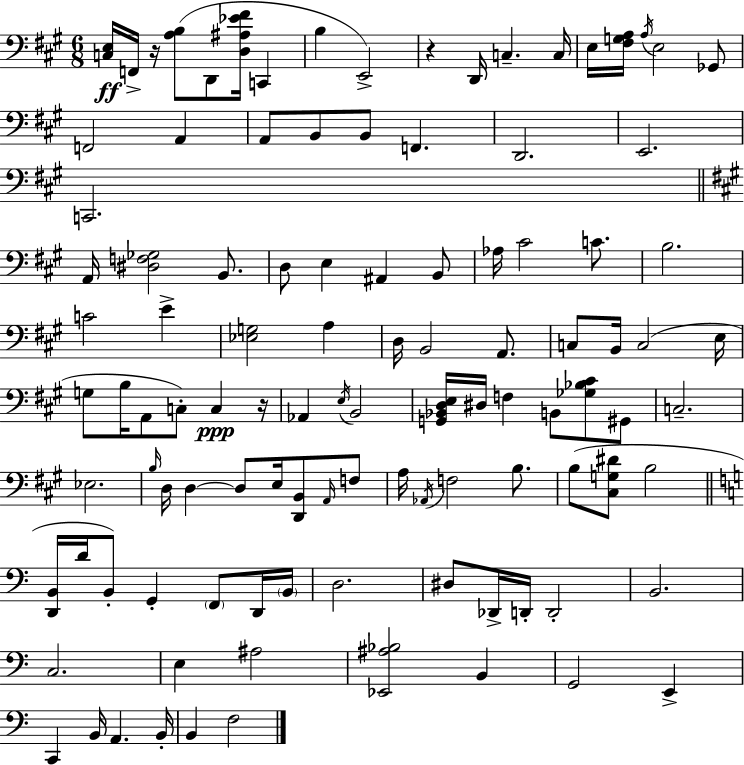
{
  \clef bass
  \numericTimeSignature
  \time 6/8
  \key a \major
  <c e>16\ff f,16-> r16 <a b>8( d,8 <d ais ees' fis'>16 c,4 | b4 e,2->) | r4 d,16 c4.-- c16 | e16 <fis g a>16 \acciaccatura { a16 } e2 ges,8 | \break f,2 a,4 | a,8 b,8 b,8 f,4. | d,2. | e,2. | \break c,2. | \bar "||" \break \key a \major a,16 <dis f ges>2 b,8. | d8 e4 ais,4 b,8 | aes16 cis'2 c'8. | b2. | \break c'2 e'4-> | <ees g>2 a4 | d16 b,2 a,8. | c8 b,16 c2( e16 | \break g8 b16 a,8 c8-.) c4\ppp r16 | aes,4 \acciaccatura { e16 } b,2 | <g, bes, d e>16 dis16 f4 b,8 <ges bes cis'>8 gis,8 | c2.-- | \break ees2. | \grace { b16 } d16 d4~ d8 e16 <d, b,>8 \grace { a,16 } f8 | a16 \acciaccatura { aes,16 } f2 b8. | b8( <cis g dis'>8 b2 | \break \bar "||" \break \key a \minor <d, b,>16 d'16 b,8-.) g,4-. \parenthesize f,8 d,16 \parenthesize b,16 | d2. | dis8 des,16-> d,16-. d,2-. | b,2. | \break c2. | e4 ais2 | <ees, ais bes>2 b,4 | g,2 e,4-> | \break c,4 b,16 a,4. b,16-. | b,4 f2 | \bar "|."
}